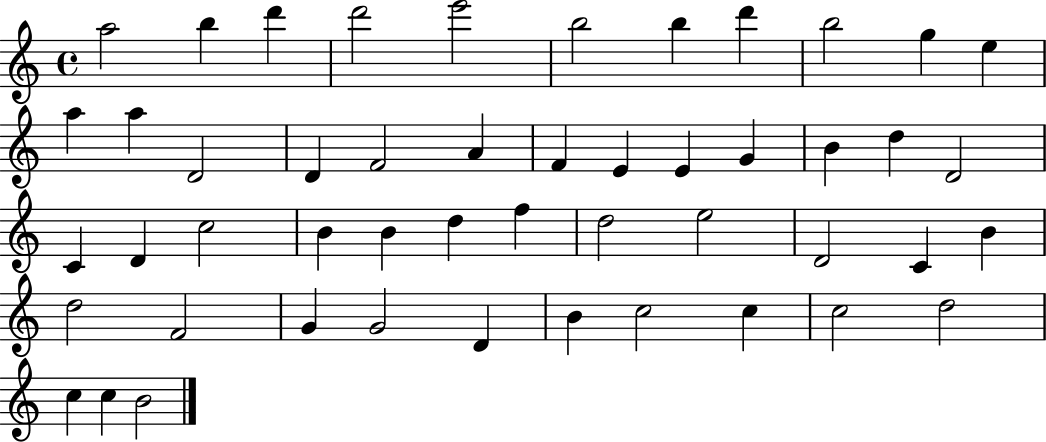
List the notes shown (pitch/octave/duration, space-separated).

A5/h B5/q D6/q D6/h E6/h B5/h B5/q D6/q B5/h G5/q E5/q A5/q A5/q D4/h D4/q F4/h A4/q F4/q E4/q E4/q G4/q B4/q D5/q D4/h C4/q D4/q C5/h B4/q B4/q D5/q F5/q D5/h E5/h D4/h C4/q B4/q D5/h F4/h G4/q G4/h D4/q B4/q C5/h C5/q C5/h D5/h C5/q C5/q B4/h